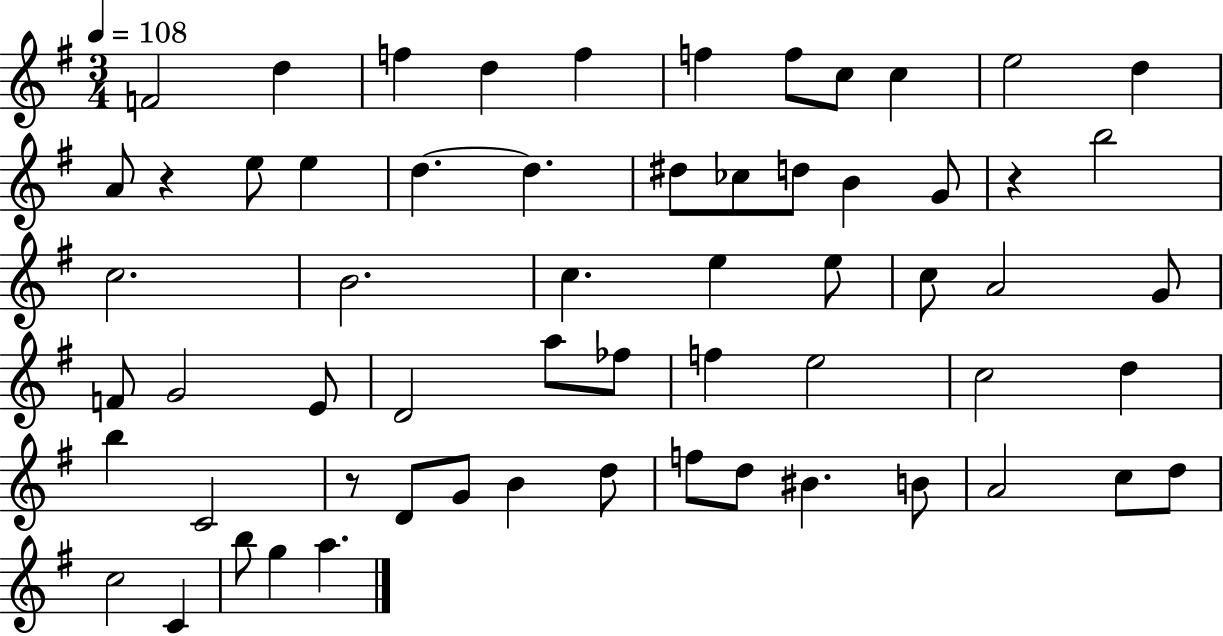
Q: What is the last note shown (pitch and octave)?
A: A5